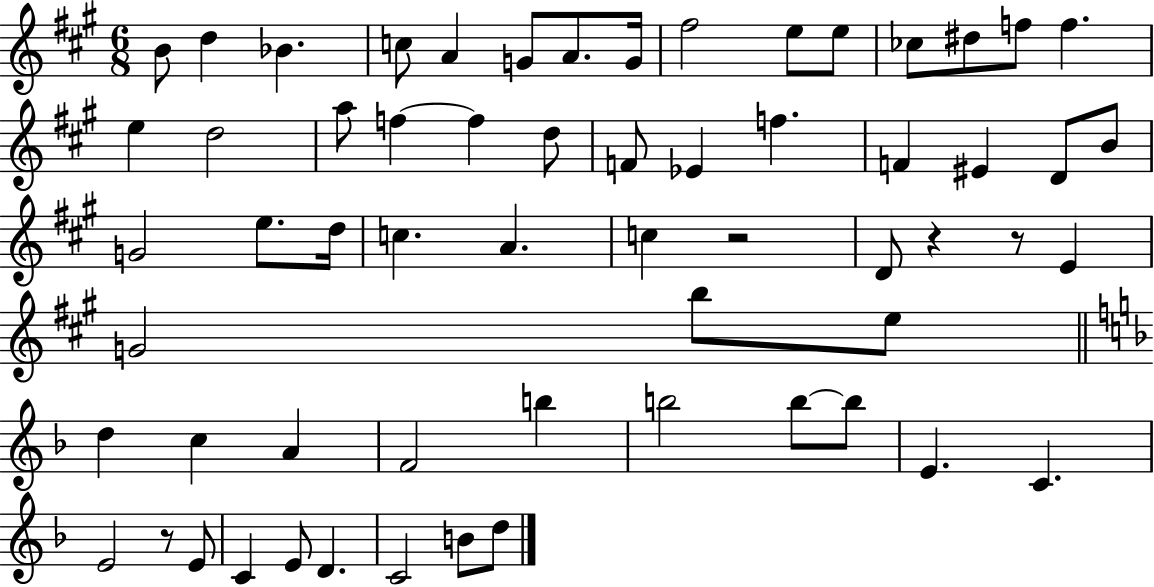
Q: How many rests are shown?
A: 4